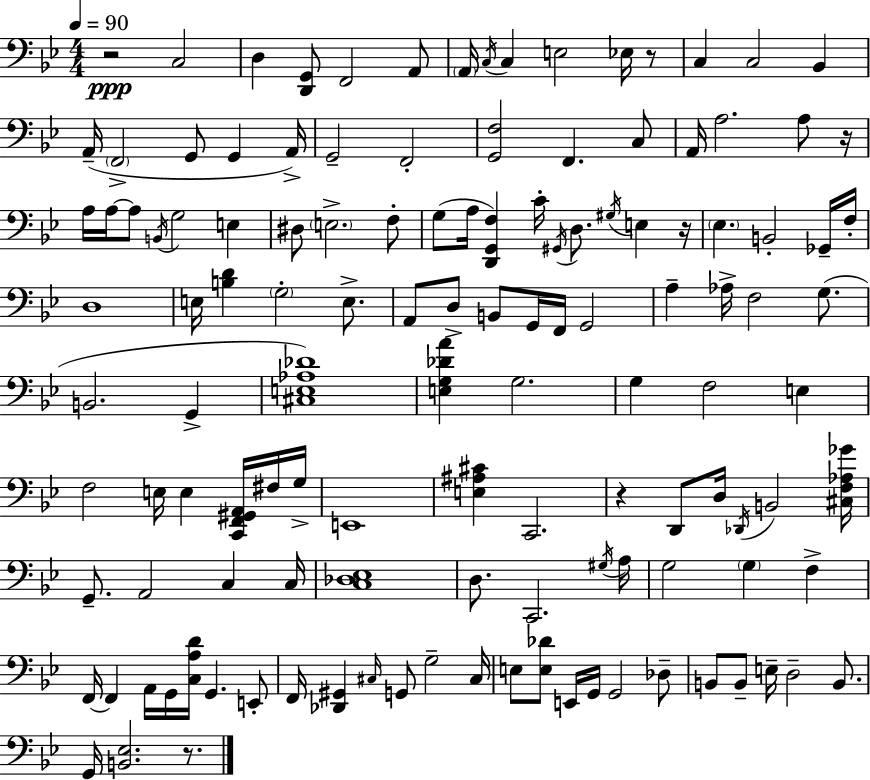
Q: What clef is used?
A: bass